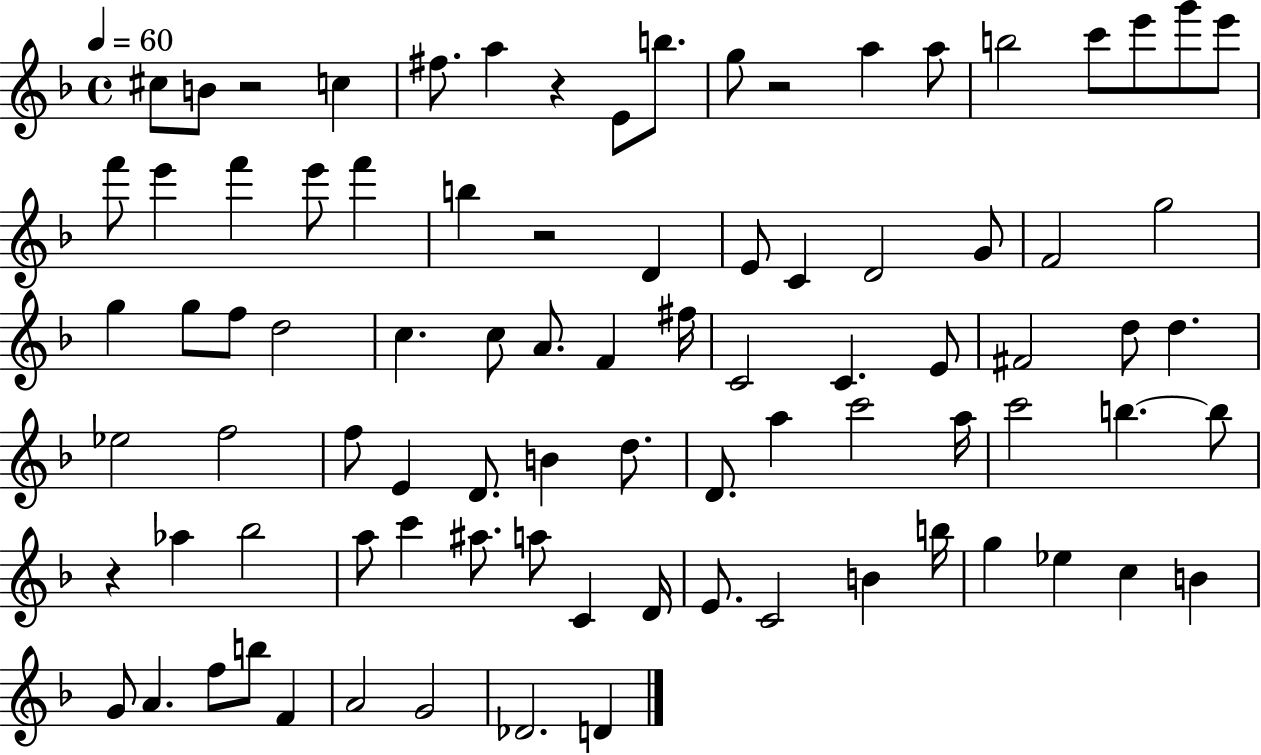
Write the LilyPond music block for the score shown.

{
  \clef treble
  \time 4/4
  \defaultTimeSignature
  \key f \major
  \tempo 4 = 60
  cis''8 b'8 r2 c''4 | fis''8. a''4 r4 e'8 b''8. | g''8 r2 a''4 a''8 | b''2 c'''8 e'''8 g'''8 e'''8 | \break f'''8 e'''4 f'''4 e'''8 f'''4 | b''4 r2 d'4 | e'8 c'4 d'2 g'8 | f'2 g''2 | \break g''4 g''8 f''8 d''2 | c''4. c''8 a'8. f'4 fis''16 | c'2 c'4. e'8 | fis'2 d''8 d''4. | \break ees''2 f''2 | f''8 e'4 d'8. b'4 d''8. | d'8. a''4 c'''2 a''16 | c'''2 b''4.~ b''8 | \break r4 aes''4 bes''2 | a''8 c'''4 ais''8. a''8 c'4 d'16 | e'8. c'2 b'4 b''16 | g''4 ees''4 c''4 b'4 | \break g'8 a'4. f''8 b''8 f'4 | a'2 g'2 | des'2. d'4 | \bar "|."
}